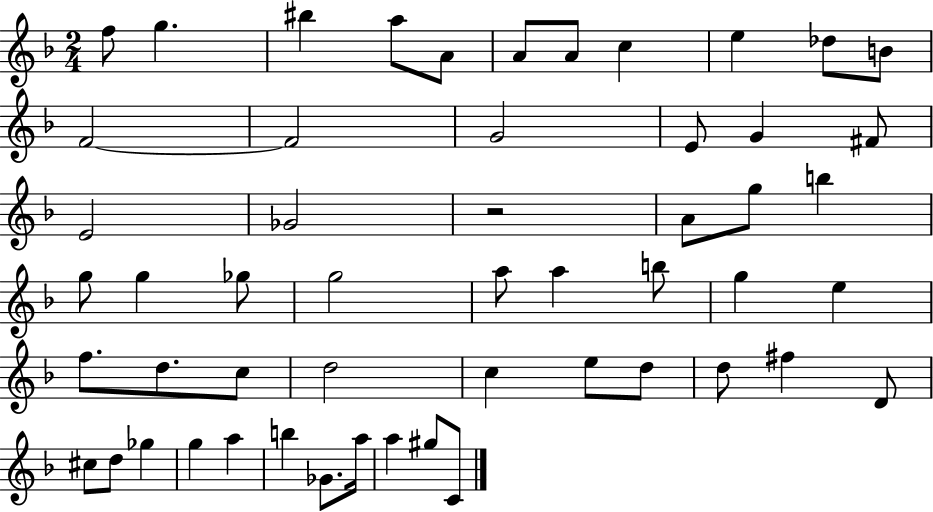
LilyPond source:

{
  \clef treble
  \numericTimeSignature
  \time 2/4
  \key f \major
  f''8 g''4. | bis''4 a''8 a'8 | a'8 a'8 c''4 | e''4 des''8 b'8 | \break f'2~ | f'2 | g'2 | e'8 g'4 fis'8 | \break e'2 | ges'2 | r2 | a'8 g''8 b''4 | \break g''8 g''4 ges''8 | g''2 | a''8 a''4 b''8 | g''4 e''4 | \break f''8. d''8. c''8 | d''2 | c''4 e''8 d''8 | d''8 fis''4 d'8 | \break cis''8 d''8 ges''4 | g''4 a''4 | b''4 ges'8. a''16 | a''4 gis''8 c'8 | \break \bar "|."
}